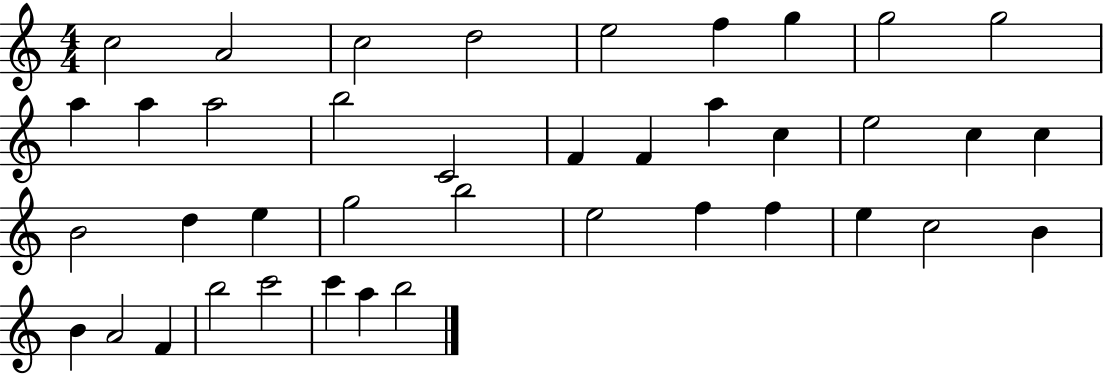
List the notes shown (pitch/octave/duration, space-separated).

C5/h A4/h C5/h D5/h E5/h F5/q G5/q G5/h G5/h A5/q A5/q A5/h B5/h C4/h F4/q F4/q A5/q C5/q E5/h C5/q C5/q B4/h D5/q E5/q G5/h B5/h E5/h F5/q F5/q E5/q C5/h B4/q B4/q A4/h F4/q B5/h C6/h C6/q A5/q B5/h